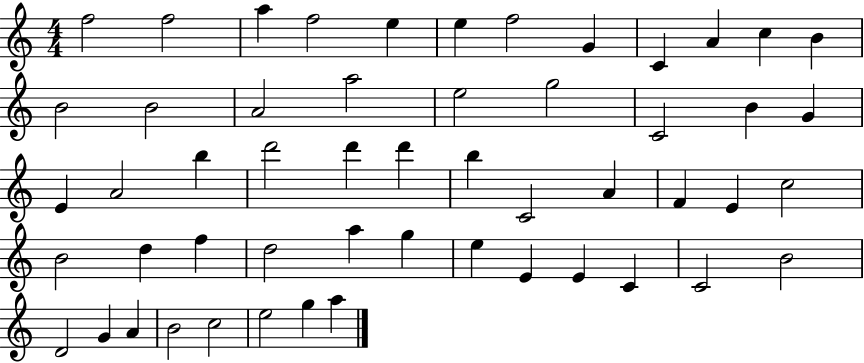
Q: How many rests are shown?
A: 0